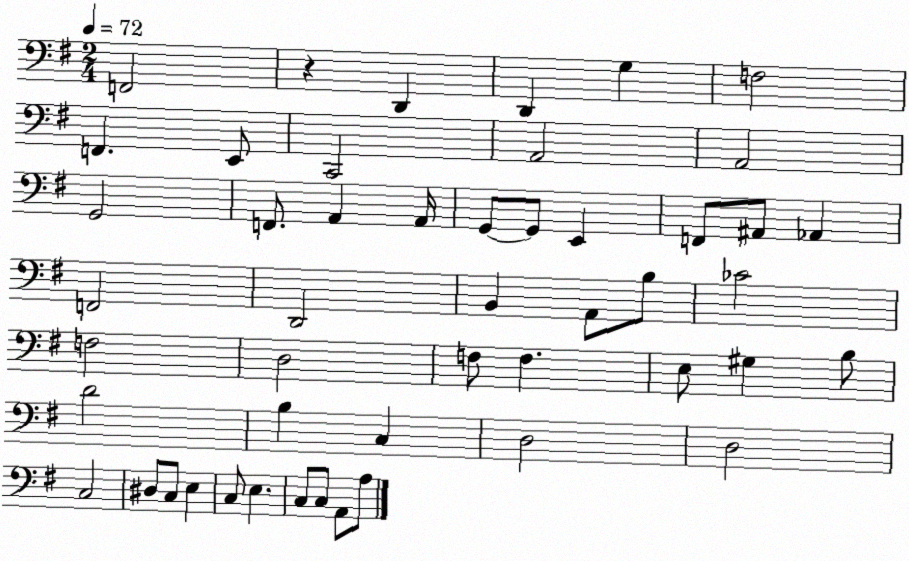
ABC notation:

X:1
T:
M:2/4
L:1/8
Q:1/4=72
K:G clef=bass
=F,,4 | z2 D,,2 | D,,2 G,2 | =F,4 |
=F,,3 E,, | C,,4 | A,,4 | A,,4 |
G,,4 | =F,,3/2 A,,2 A,,/2 | G,,- G,, E,,2 | =F,, ^A,, _A,,2 |
=F,,4 | D,,4 | B,,2 A,, B, | _C4 |
=F,4 | D,4 | =F, =F,3 | E, ^G,2 B, |
D4 | B,2 C,2 | D,4 | D,4 |
C,4 | ^D, C, E,2 | C, E,3 | C, C, A,, A, |]